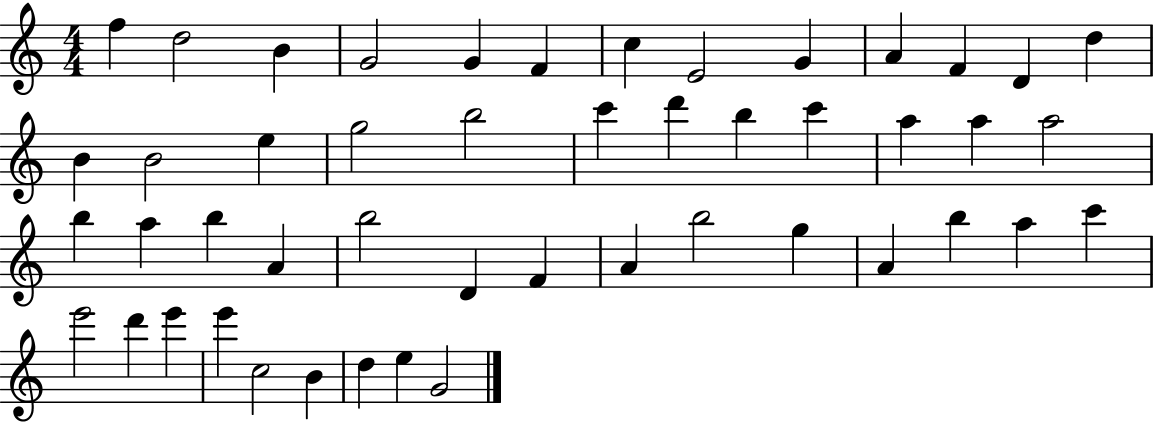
X:1
T:
M:4/4
L:1/8
K:C
f2 d4 B2 | G4 G2 F2 | c2 E4 G2 | A2 F2 D2 d2 |
B2 B4 e2 | g4 b4 | c'2 d'2 b2 c'2 | a2 a2 a4 |
b2 a2 b2 A2 | b4 D2 F2 | A2 b4 g2 | A2 b2 a2 c'2 |
e'4 d'2 e'2 | e'2 c4 B2 | d2 e2 G4 |]